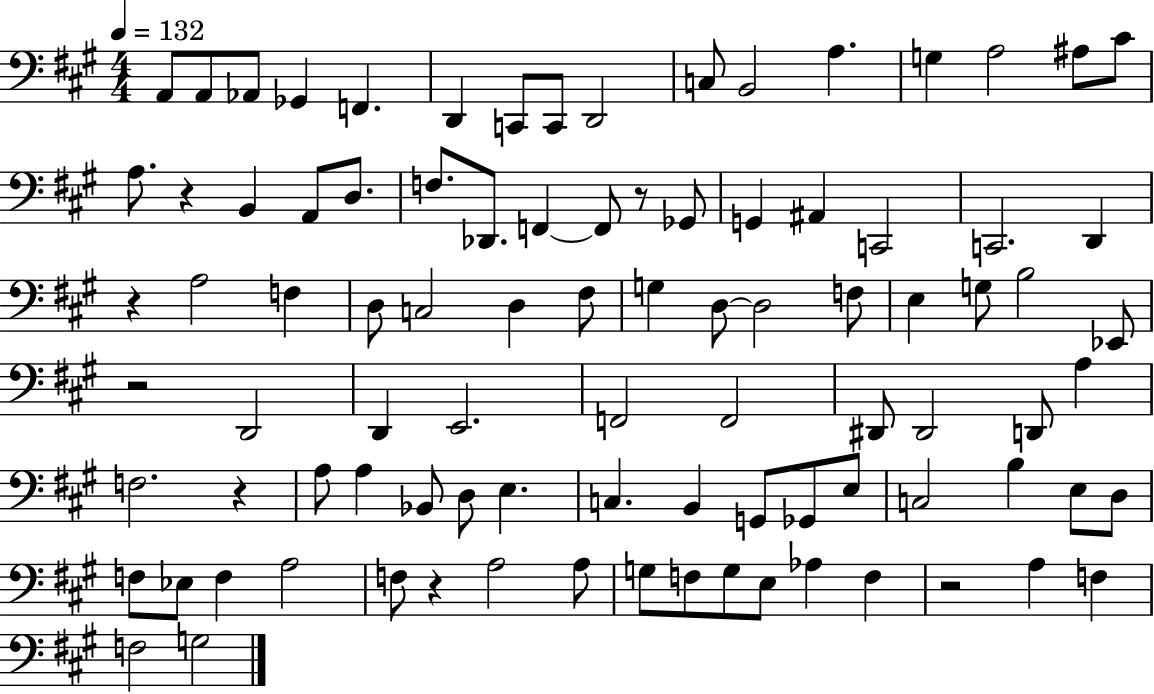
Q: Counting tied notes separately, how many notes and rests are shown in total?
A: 92